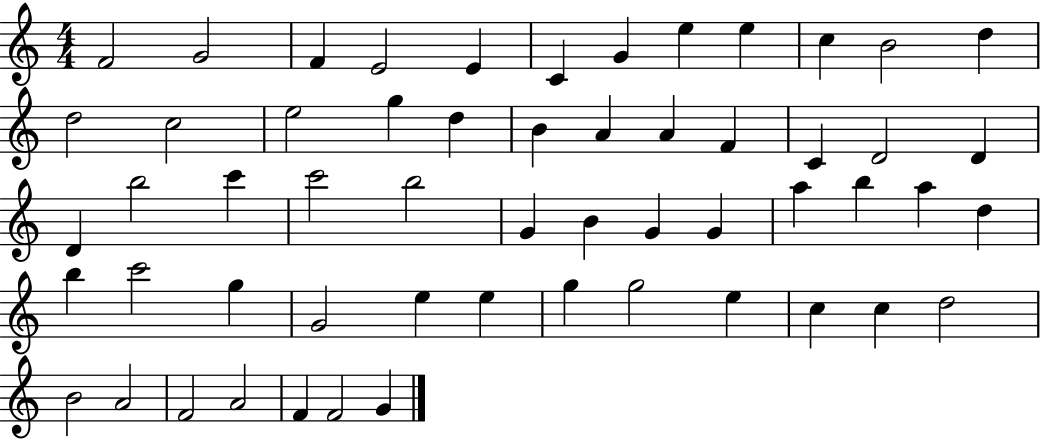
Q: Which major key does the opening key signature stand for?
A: C major